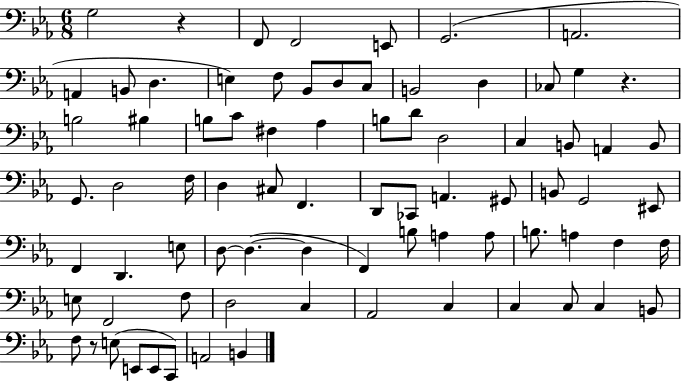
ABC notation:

X:1
T:
M:6/8
L:1/8
K:Eb clef=bass
G,4 z2 | F,, F,,4 =E,, | (G,,6 | =A,,6 |
=A,,2 =B,, D,3 | =E,2) F, B,, D, C, | =B,,4 D,2 | _C, G,2 z3 |
=B,4 ^B,2 | =B, C ^F,2 A,2 | =B, D D,4 | C,2 =B,, =A,,2 =B,, |
G,,3/2 D,4 F,/2 | D,2 ^C, F,,3 | D,, _C,, =A,,3 ^G,, | =B,, G,,4 ^E,, |
F,,2 D,,3 =E, | D,- (D,3- D,2 | F,,2) =B, =A,2 =A, | =B,3/2 =A,2 F,2 F,/2 |
=E, F,,4 F, | D,4 C,2 | A,,4 C,2 | C,2 C, C,2 =B,, |
F, z (=E, =E,, =E,, C,,) | =A,,4 =B,,2 |]